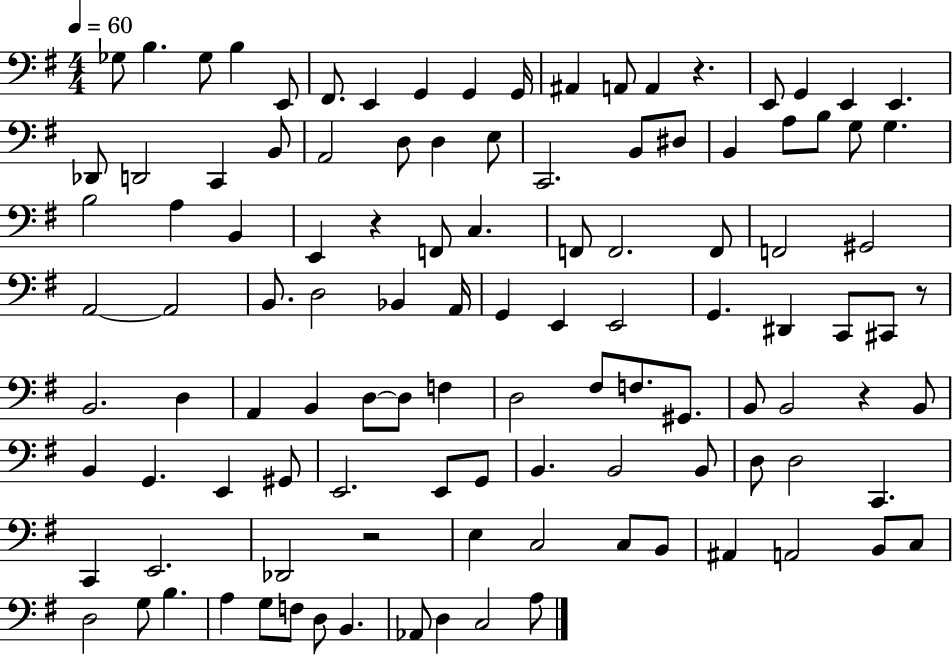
{
  \clef bass
  \numericTimeSignature
  \time 4/4
  \key g \major
  \tempo 4 = 60
  ges8 b4. ges8 b4 e,8 | fis,8. e,4 g,4 g,4 g,16 | ais,4 a,8 a,4 r4. | e,8 g,4 e,4 e,4. | \break des,8 d,2 c,4 b,8 | a,2 d8 d4 e8 | c,2. b,8 dis8 | b,4 a8 b8 g8 g4. | \break b2 a4 b,4 | e,4 r4 f,8 c4. | f,8 f,2. f,8 | f,2 gis,2 | \break a,2~ a,2 | b,8. d2 bes,4 a,16 | g,4 e,4 e,2 | g,4. dis,4 c,8 cis,8 r8 | \break b,2. d4 | a,4 b,4 d8~ d8 f4 | d2 fis8 f8. gis,8. | b,8 b,2 r4 b,8 | \break b,4 g,4. e,4 gis,8 | e,2. e,8 g,8 | b,4. b,2 b,8 | d8 d2 c,4. | \break c,4 e,2. | des,2 r2 | e4 c2 c8 b,8 | ais,4 a,2 b,8 c8 | \break d2 g8 b4. | a4 g8 f8 d8 b,4. | aes,8 d4 c2 a8 | \bar "|."
}